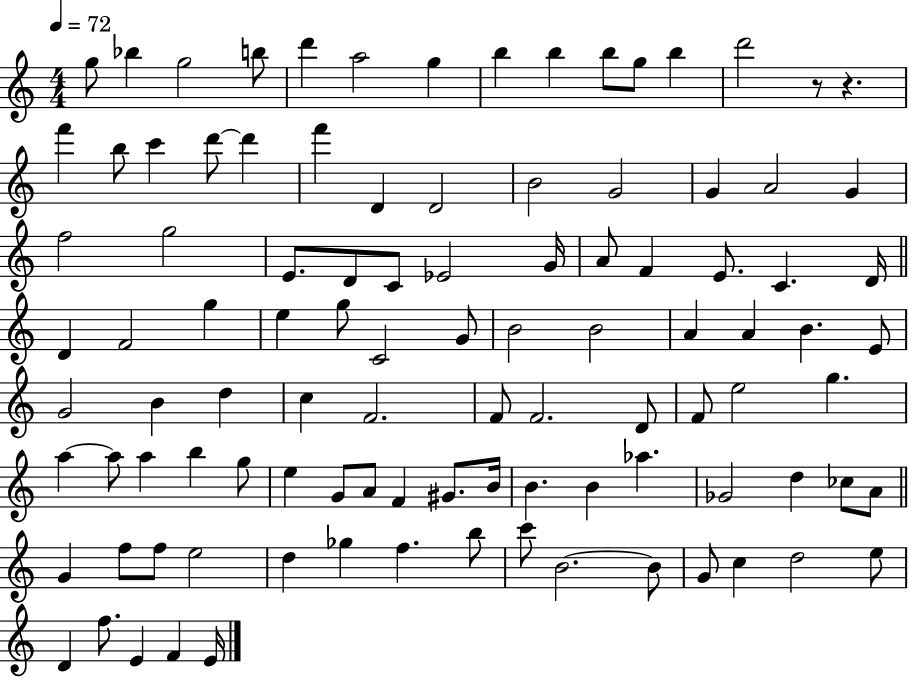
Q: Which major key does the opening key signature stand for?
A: C major